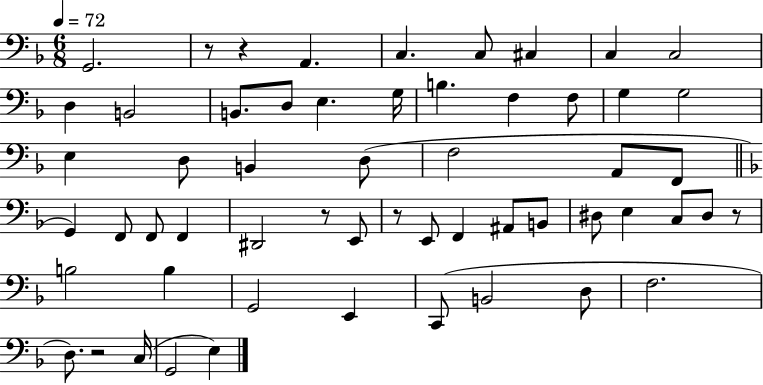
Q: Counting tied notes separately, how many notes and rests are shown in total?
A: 57